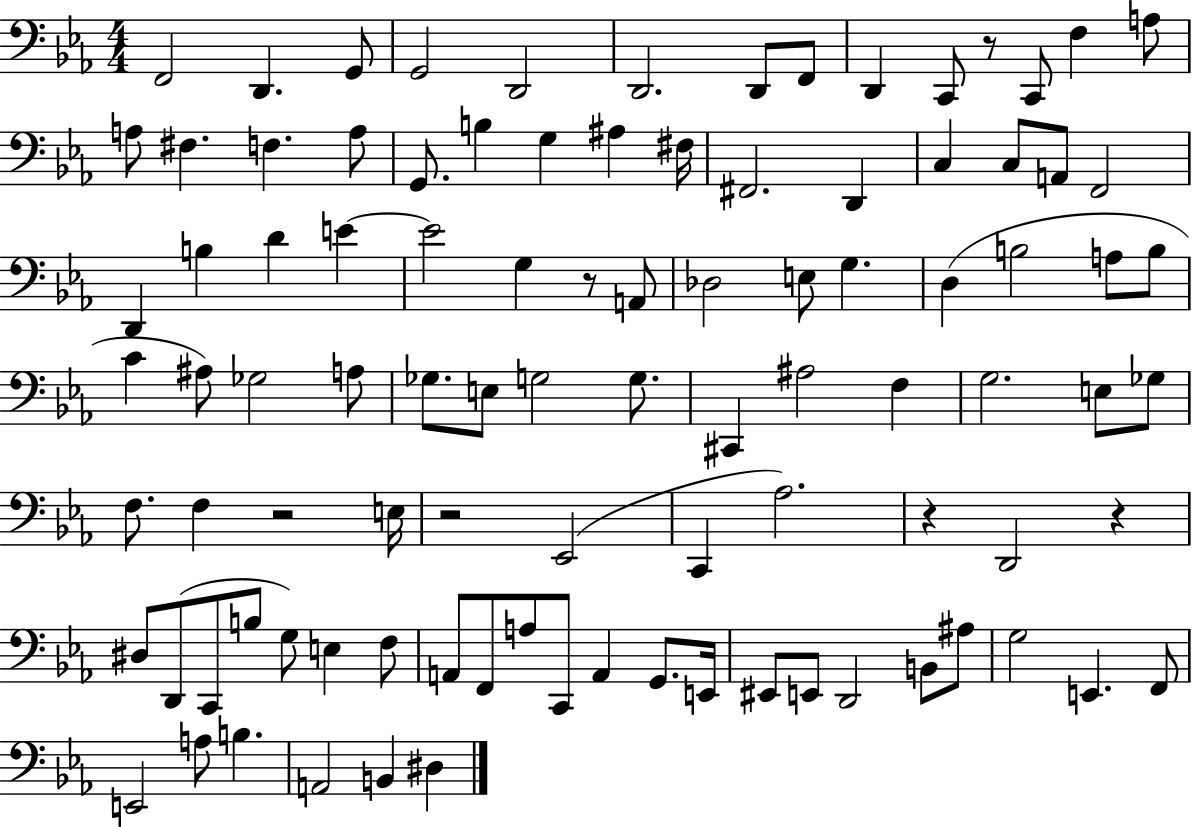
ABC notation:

X:1
T:
M:4/4
L:1/8
K:Eb clef=bass
F,,4 D,,3 G,, | G,,4 D,,4 | D,,6 D,, F,, | D,,2 C,, z C,, F,2 =A, |
=A, ^F,3 =F,3 =A, | G,,3/2 =B,2 G,2 ^A,2 ^F,/2 | ^F,,6 D,,2 | C,2 C, =A,, F,,4 |
D,,2 =B,2 D2 =E2- | =E4 G,2 z =A,, | _D,4 =E, G,3 | (D,2 =B,4 =A, =B, |
C2 ^A,) _G,4 =A, | _G,3/2 =E, =G,4 =G,3/2 | ^C,,2 ^A,4 F,2 | G,6 =E, _G, |
F,3/2 F,2 z4 =E,/2 | z4 (E,,4 | C,,2 A,6) | z2 D,,4 z2 |
^D, (=D,, C,, =B, G,) =E,2 F, | =A,, F,, =A, C,, =A,,2 G,,3/2 =E,,/2 | ^E,, =E,, D,,4 =B,, ^A, | G,4 =E,,3 F,, |
=E,,4 =A, =B,3 | =A,,4 =B,,2 ^D,2 |]